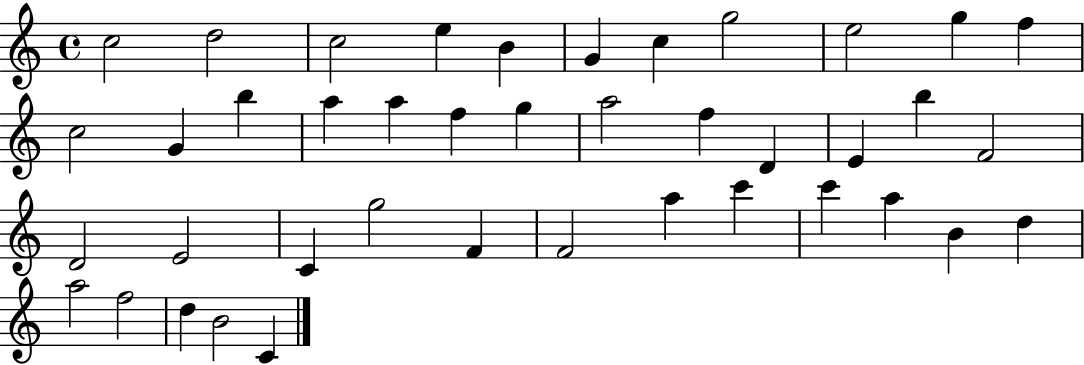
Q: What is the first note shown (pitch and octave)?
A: C5